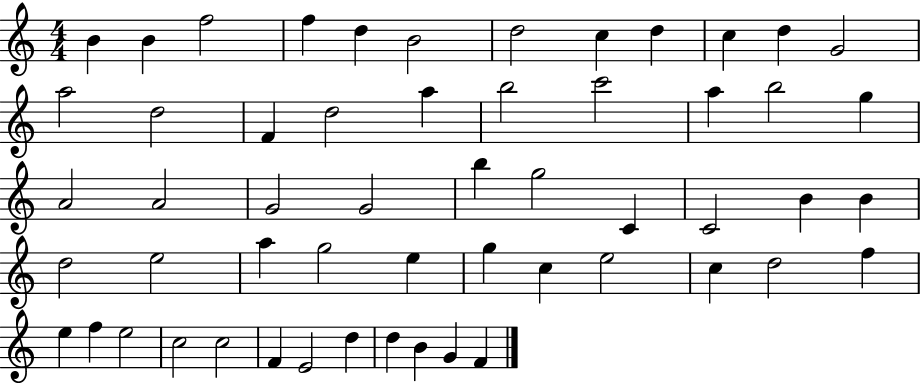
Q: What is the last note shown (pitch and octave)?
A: F4